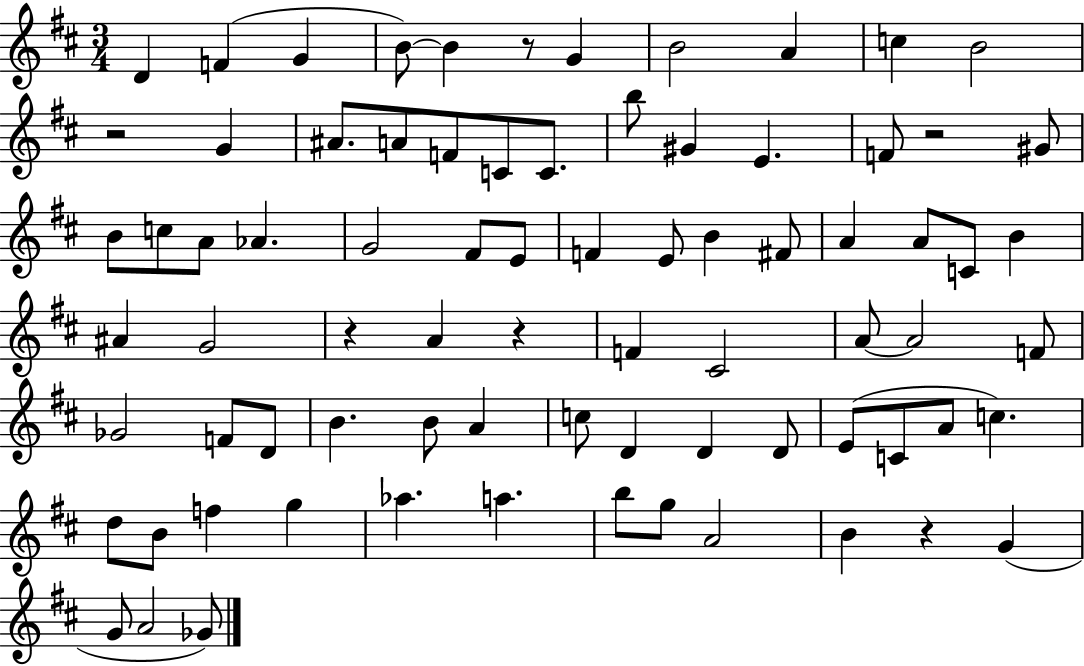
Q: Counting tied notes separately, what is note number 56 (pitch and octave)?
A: C4